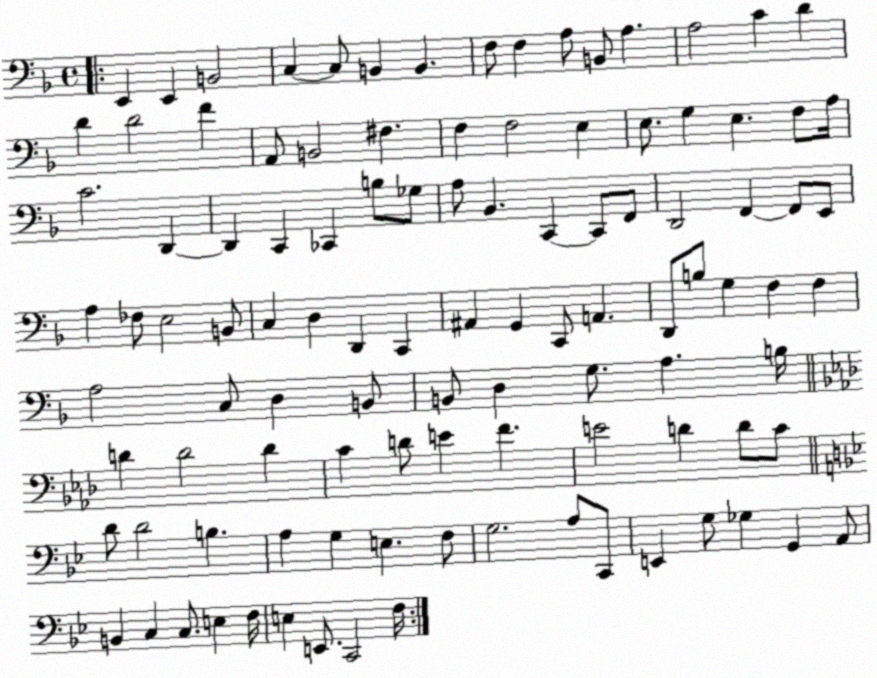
X:1
T:
M:C
L:1/8
K:F clef=bass
|: E,,2 E,,2 =B,,4 | C,2- C, =B,,2 =B,,3 | F, F,2 A, =B,, A,3 | A,4 C2 D2 |
D2 D4 F2 | A,, =B,,4 ^F,3 | F,2 F,4 E,2 | E,3/2 G,2 E,3 F, A,/2 |
C6 D,,2- | D,,2 C,,2 _C,,2 =B, _G, | A, B,,3 C,,2- C,, F,, | D,,4 F,,2- F,, E,, |
A,2 _F, E,4 =B,, | C,2 D,2 D,,2 C,,2 | ^A,,2 G,,2 C,, =A,,3 | D,, =B, G,2 F,2 F,2 |
A,4 C, D,2 =B,, | =B,, D,2 G,3/2 A,3 =B,/2 ||
K:Ab clef=bass
=D2 =D4 =D2 | C2 =D =E2 F3 | =E4 =D2 =D C ||
K:Gm clef=bass
D D4 =B,3 | A,2 G,2 =E,3 F, | G,6 A, C,, | =E,,2 G, _G,2 =G,,2 A,, |
=B,,2 C,2 C,3/2 =E,2 F,/2 | =E,2 =E,,3/2 C,,4 F,/2 :|